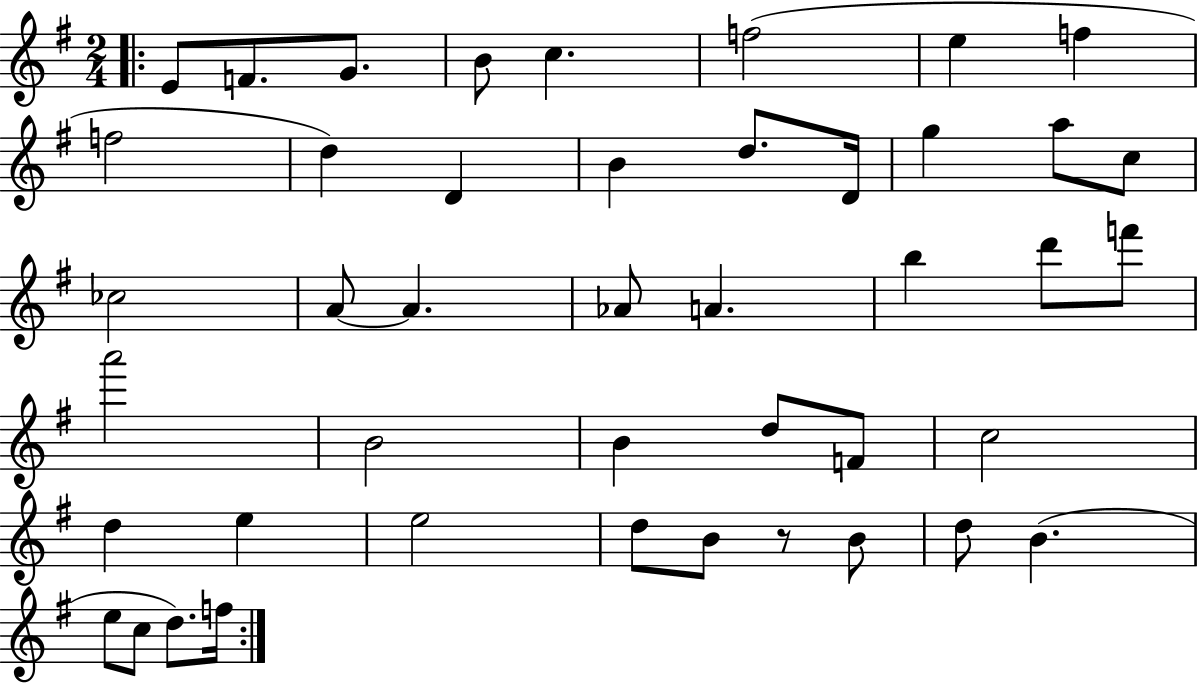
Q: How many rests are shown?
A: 1